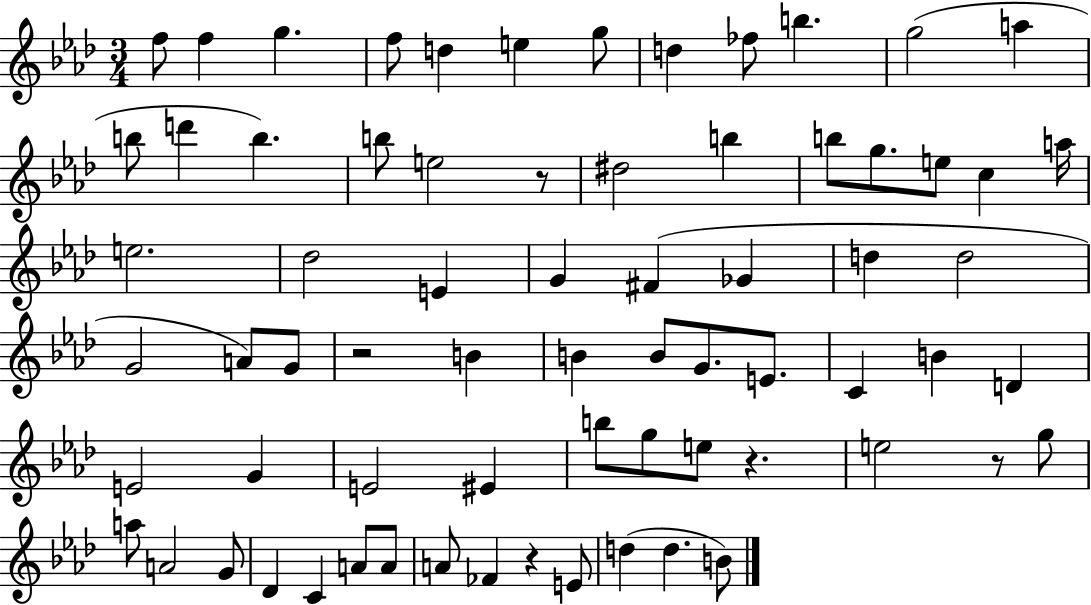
{
  \clef treble
  \numericTimeSignature
  \time 3/4
  \key aes \major
  f''8 f''4 g''4. | f''8 d''4 e''4 g''8 | d''4 fes''8 b''4. | g''2( a''4 | \break b''8 d'''4 b''4.) | b''8 e''2 r8 | dis''2 b''4 | b''8 g''8. e''8 c''4 a''16 | \break e''2. | des''2 e'4 | g'4 fis'4( ges'4 | d''4 d''2 | \break g'2 a'8) g'8 | r2 b'4 | b'4 b'8 g'8. e'8. | c'4 b'4 d'4 | \break e'2 g'4 | e'2 eis'4 | b''8 g''8 e''8 r4. | e''2 r8 g''8 | \break a''8 a'2 g'8 | des'4 c'4 a'8 a'8 | a'8 fes'4 r4 e'8 | d''4( d''4. b'8) | \break \bar "|."
}